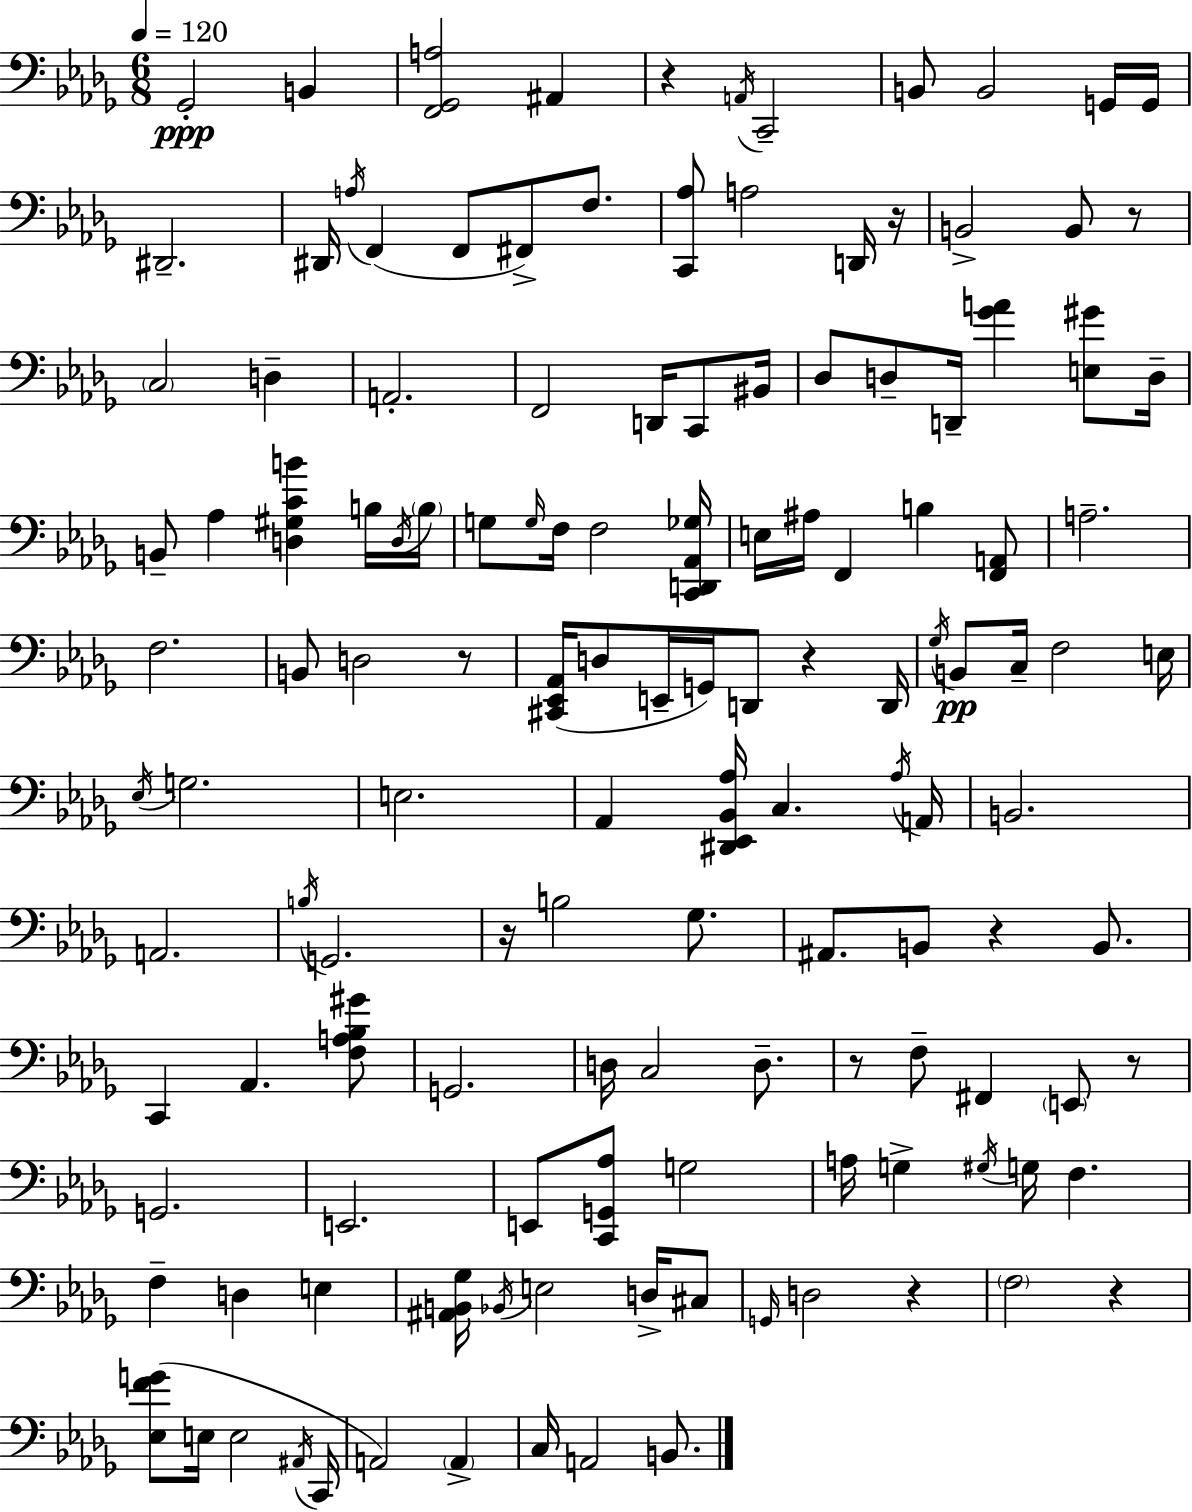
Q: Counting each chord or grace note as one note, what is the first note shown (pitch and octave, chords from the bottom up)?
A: Gb2